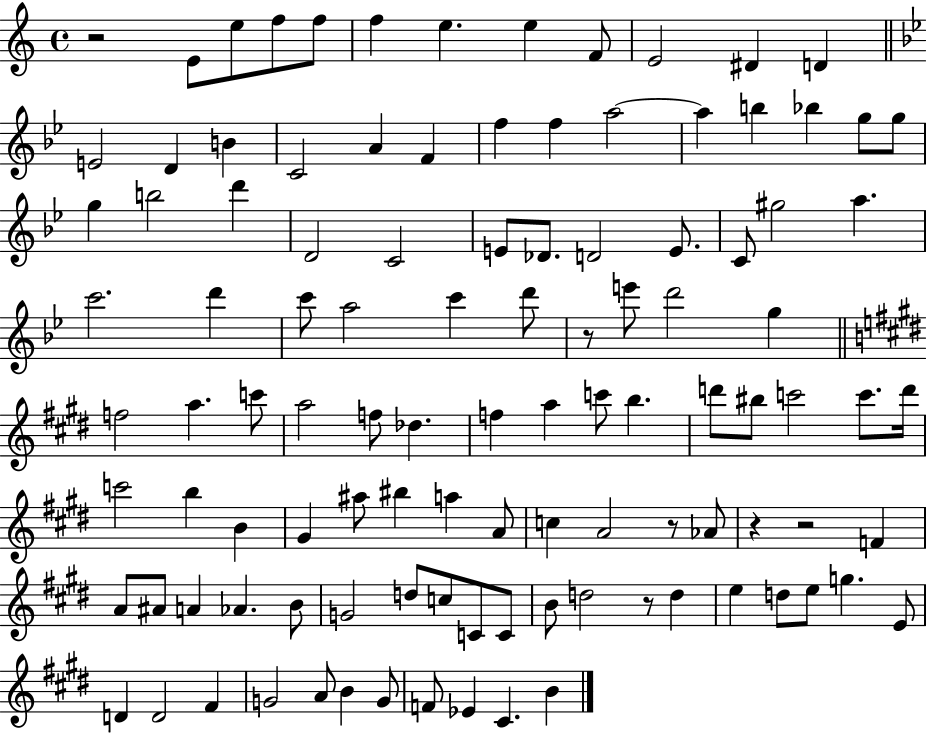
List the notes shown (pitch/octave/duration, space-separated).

R/h E4/e E5/e F5/e F5/e F5/q E5/q. E5/q F4/e E4/h D#4/q D4/q E4/h D4/q B4/q C4/h A4/q F4/q F5/q F5/q A5/h A5/q B5/q Bb5/q G5/e G5/e G5/q B5/h D6/q D4/h C4/h E4/e Db4/e. D4/h E4/e. C4/e G#5/h A5/q. C6/h. D6/q C6/e A5/h C6/q D6/e R/e E6/e D6/h G5/q F5/h A5/q. C6/e A5/h F5/e Db5/q. F5/q A5/q C6/e B5/q. D6/e B#5/e C6/h C6/e. D6/s C6/h B5/q B4/q G#4/q A#5/e B#5/q A5/q A4/e C5/q A4/h R/e Ab4/e R/q R/h F4/q A4/e A#4/e A4/q Ab4/q. B4/e G4/h D5/e C5/e C4/e C4/e B4/e D5/h R/e D5/q E5/q D5/e E5/e G5/q. E4/e D4/q D4/h F#4/q G4/h A4/e B4/q G4/e F4/e Eb4/q C#4/q. B4/q